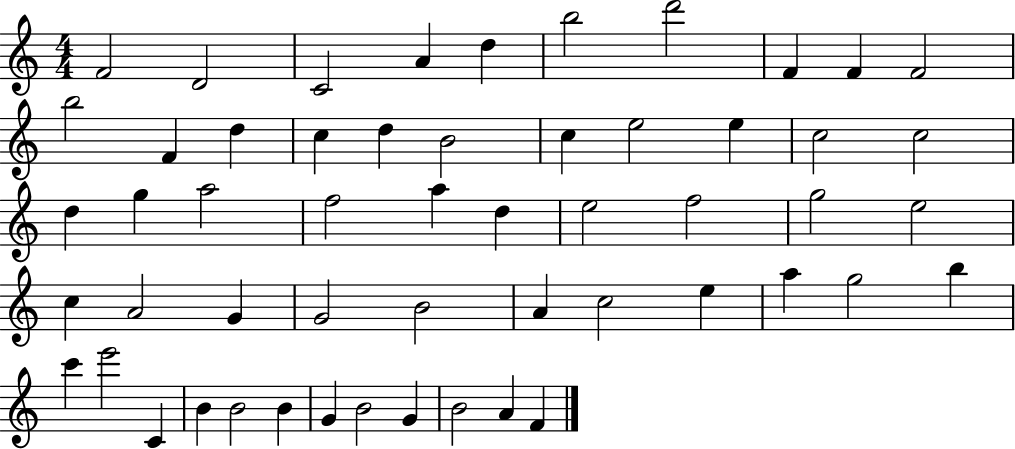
F4/h D4/h C4/h A4/q D5/q B5/h D6/h F4/q F4/q F4/h B5/h F4/q D5/q C5/q D5/q B4/h C5/q E5/h E5/q C5/h C5/h D5/q G5/q A5/h F5/h A5/q D5/q E5/h F5/h G5/h E5/h C5/q A4/h G4/q G4/h B4/h A4/q C5/h E5/q A5/q G5/h B5/q C6/q E6/h C4/q B4/q B4/h B4/q G4/q B4/h G4/q B4/h A4/q F4/q